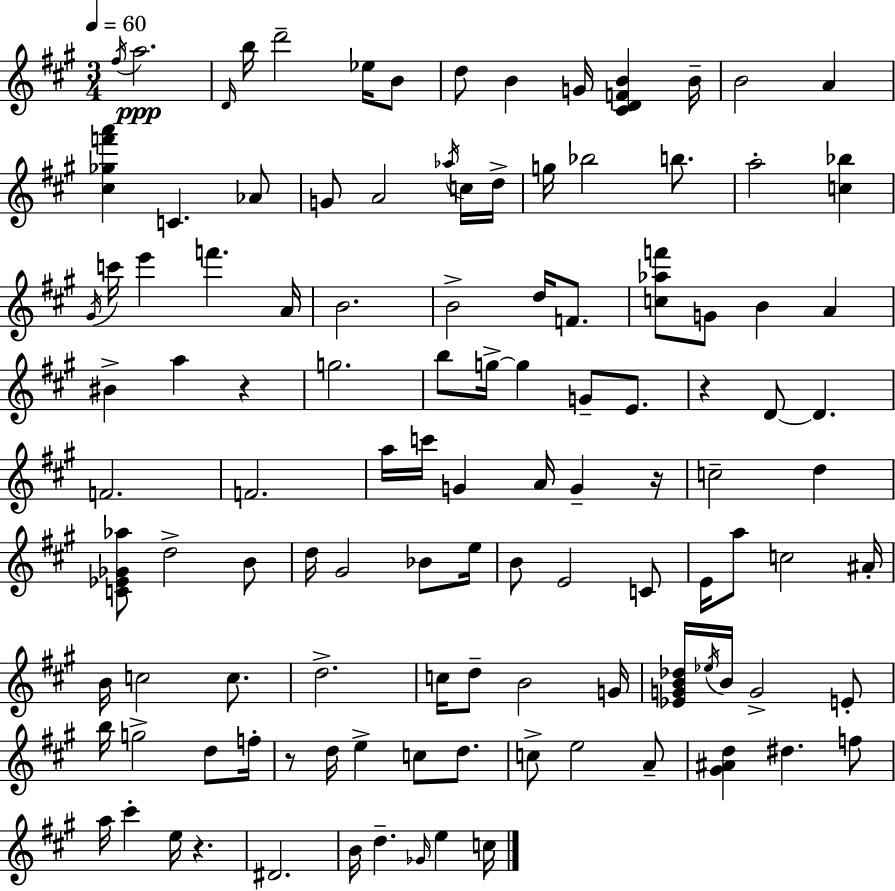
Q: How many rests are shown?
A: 5